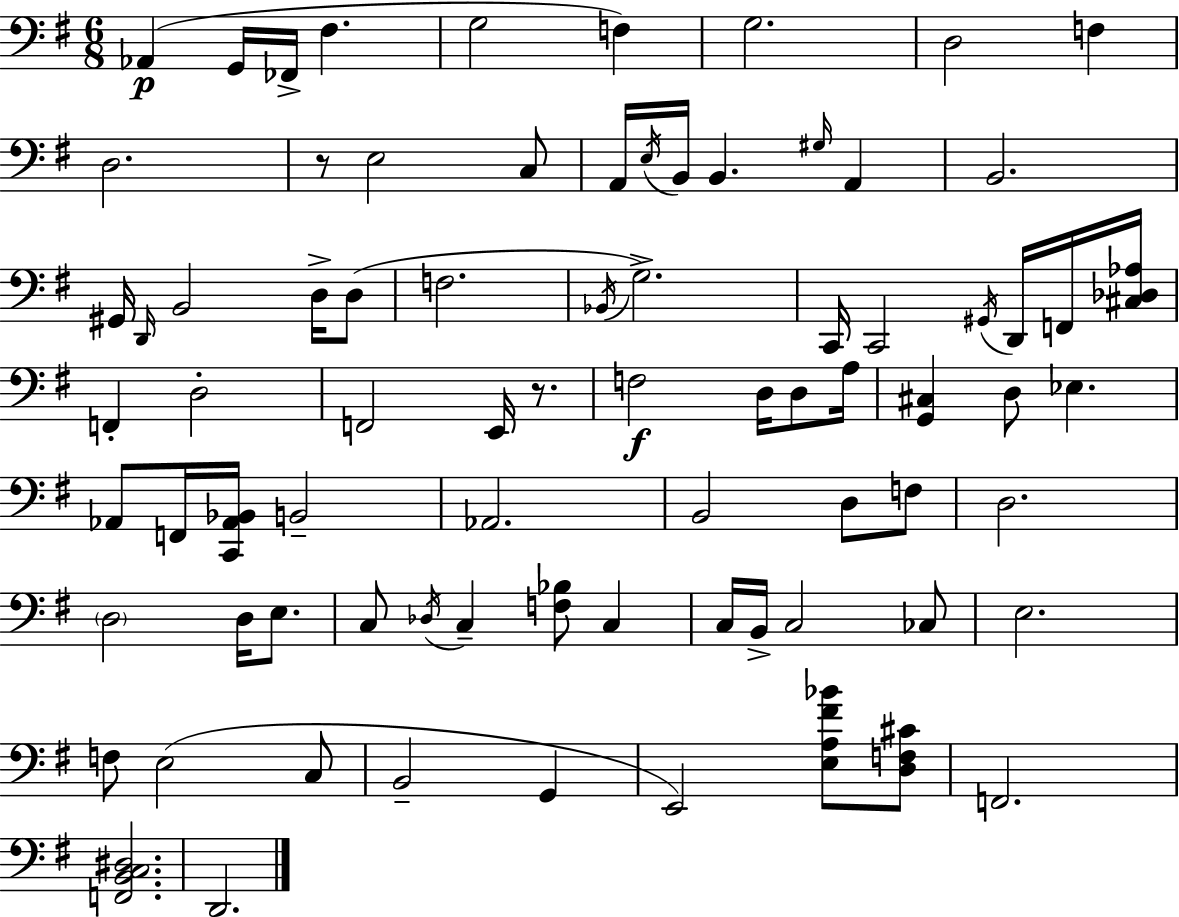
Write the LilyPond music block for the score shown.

{
  \clef bass
  \numericTimeSignature
  \time 6/8
  \key e \minor
  aes,4(\p g,16 fes,16-> fis4. | g2 f4) | g2. | d2 f4 | \break d2. | r8 e2 c8 | a,16 \acciaccatura { e16 } b,16 b,4. \grace { gis16 } a,4 | b,2. | \break gis,16 \grace { d,16 } b,2 d16-> d8( | f2. | \acciaccatura { bes,16 }) g2.-> | c,16 c,2 \acciaccatura { gis,16 } d,16 f,16 <cis des aes>16 | \break f,4-. d2-. | f,2 e,16 r8. | f2\f d16 d8 a16 | <g, cis>4 d8 ees4. | \break aes,8 f,16 <c, aes, bes,>16 b,2-- | aes,2. | b,2 d8 f8 | d2. | \break \parenthesize d2 d16 e8. | c8 \acciaccatura { des16 } c4-- <f bes>8 c4 | c16 b,16-> c2 ces8 | e2. | \break f8 e2( c8 | b,2-- g,4 | e,2) <e a fis' bes'>8 <d f cis'>8 | f,2. | \break <f, b, c dis>2. | d,2. | \bar "|."
}